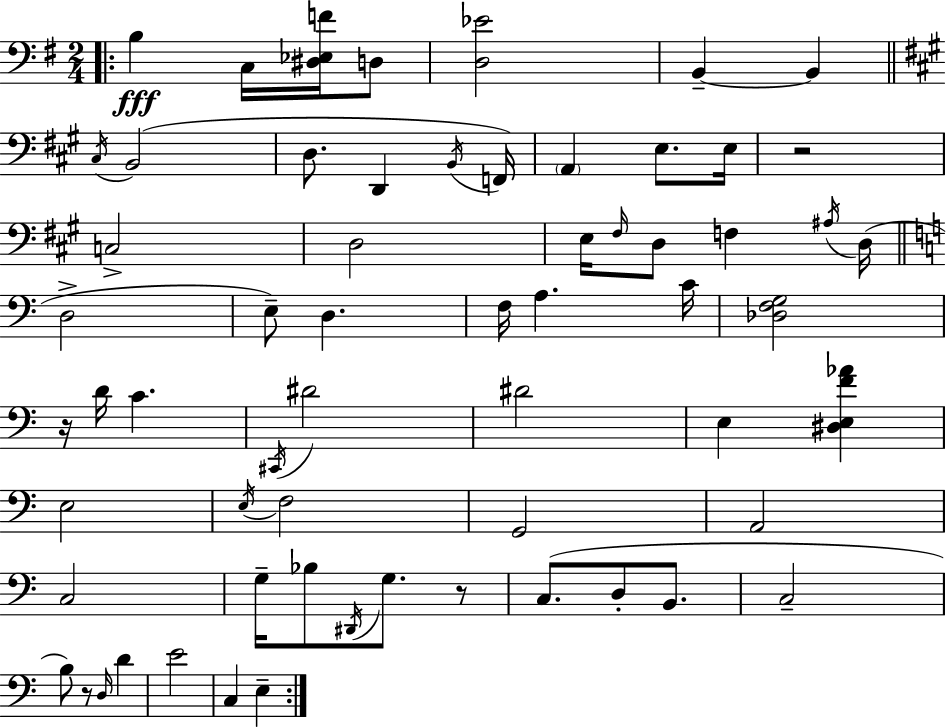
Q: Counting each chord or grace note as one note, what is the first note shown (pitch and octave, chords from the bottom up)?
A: B3